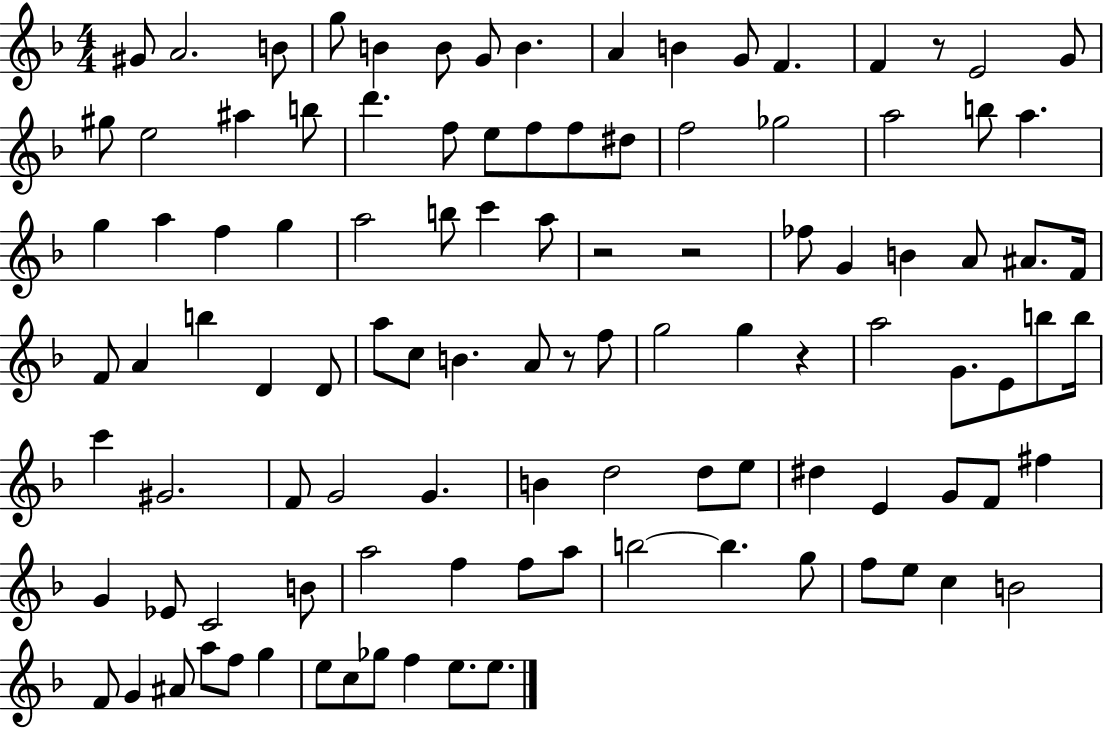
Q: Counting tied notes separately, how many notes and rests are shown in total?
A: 107